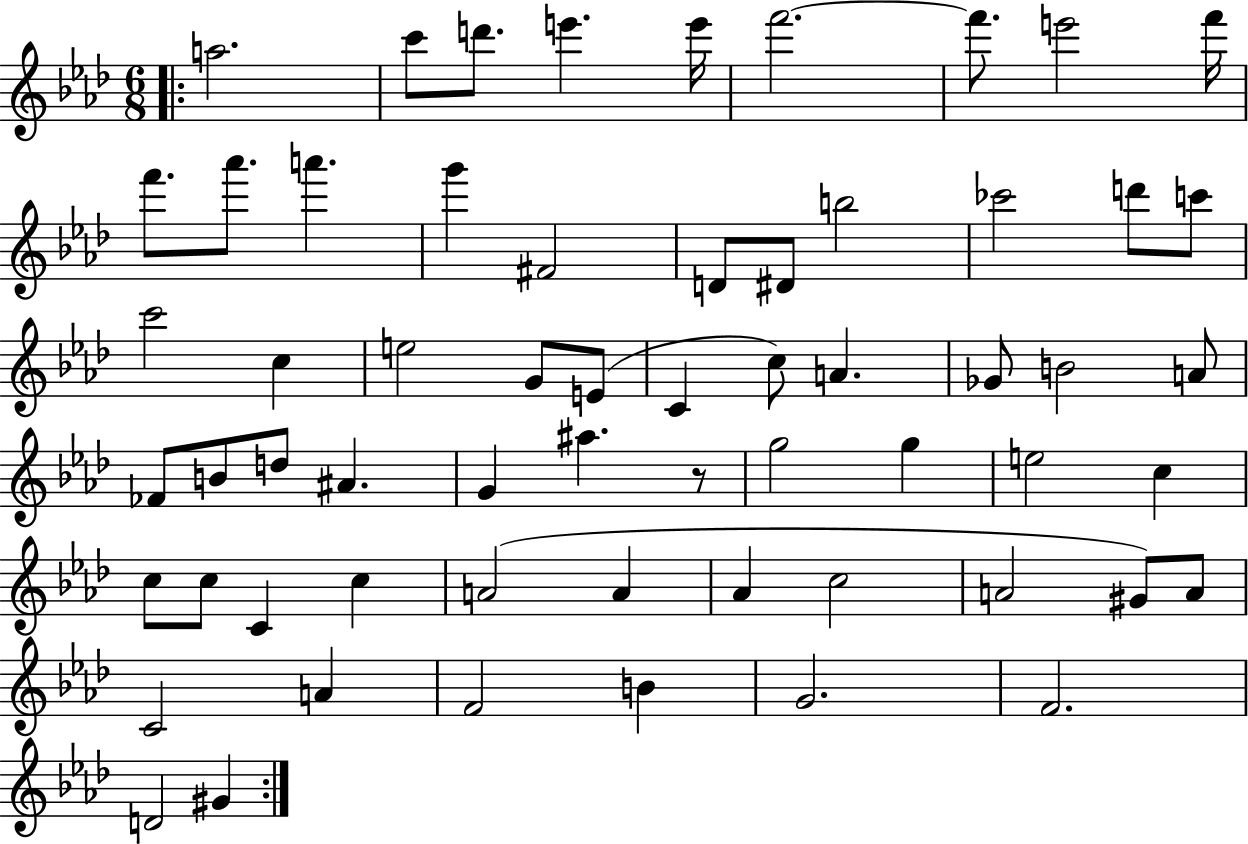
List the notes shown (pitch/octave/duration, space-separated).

A5/h. C6/e D6/e. E6/q. E6/s F6/h. F6/e. E6/h F6/s F6/e. Ab6/e. A6/q. G6/q F#4/h D4/e D#4/e B5/h Cb6/h D6/e C6/e C6/h C5/q E5/h G4/e E4/e C4/q C5/e A4/q. Gb4/e B4/h A4/e Fb4/e B4/e D5/e A#4/q. G4/q A#5/q. R/e G5/h G5/q E5/h C5/q C5/e C5/e C4/q C5/q A4/h A4/q Ab4/q C5/h A4/h G#4/e A4/e C4/h A4/q F4/h B4/q G4/h. F4/h. D4/h G#4/q